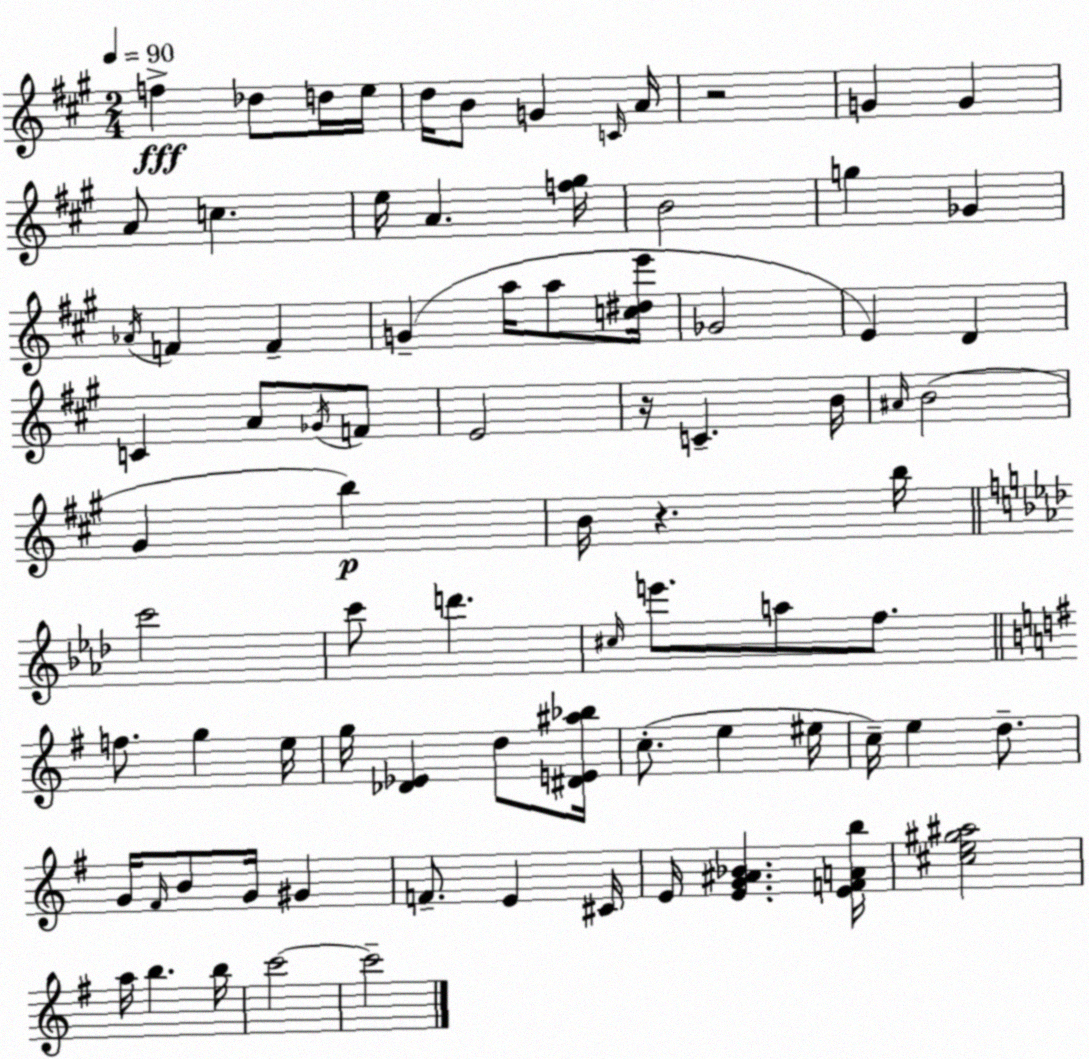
X:1
T:
M:2/4
L:1/8
Q:1/4=90
K:A
!fff!!accent!=f2 _d =d/2 e/2 | d/2 B =G2 {=C/2} A/2 | z4 | =G2 =G2 |
A =c3 | e/2 A3 [=fg]/2 | B4 | =g2 _G2 |
{/_A/2} =F2 !tenuto!=F2 | (!tenuto!=G2 a/2 a [=c^de']/2 | _G4 | E2) D2 |
=C2 A {/_G/2} =F | E4 | z/2 !tenuto!=C3 B/2 | {^A/2} (B4 |
G2 !p!b2) | B/2 z3 b/2 ||
K:Fm
c'4 | c' =d'3 | {^c/2} =e'3/2 =a f3/2 ||
K:G
=f3/2 g2 e/2 | g/2 [_D_E]2 =d [^D=E^a_b]/2 | (.c3/2 e2 ^e/2 | !tenuto!c/2) e2 !tenuto!d3/2 |
G/2 {F/2} B G/2 ^G2 | !tenuto!=F3/2 E2 ^C/2 | E/2 [EG^A_B]3 [E=F=A=b]/2 | [^ce^g^a]4 |
a/2 b3 b/2 | c'4- | !tenuto!c'4 |]